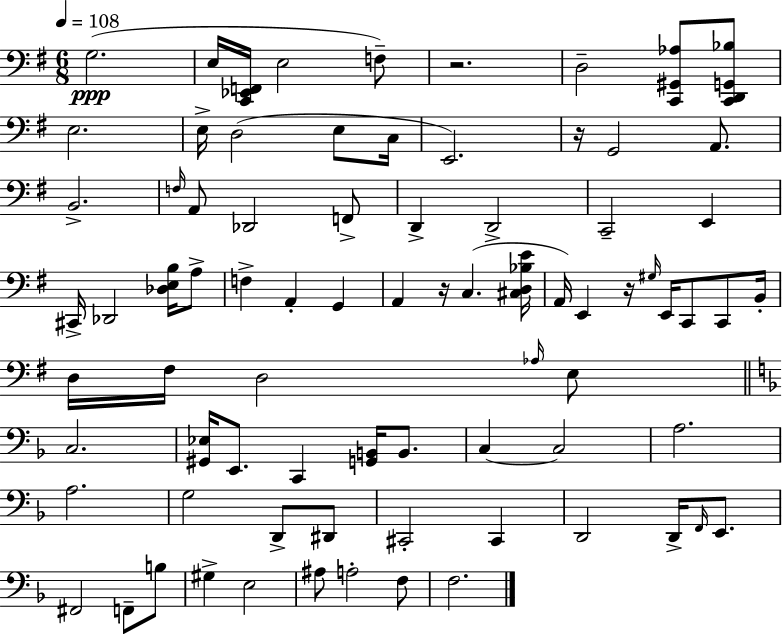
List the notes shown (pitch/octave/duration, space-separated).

G3/h. E3/s [C2,Eb2,F2]/s E3/h F3/e R/h. D3/h [C2,G#2,Ab3]/e [C2,D2,G2,Bb3]/e E3/h. E3/s D3/h E3/e C3/s E2/h. R/s G2/h A2/e. B2/h. {F3/s} A2/e Db2/h F2/e D2/q D2/h C2/h E2/q C#2/s Db2/h [Db3,E3,B3]/s A3/e F3/q A2/q G2/q A2/q R/s C3/q. [C#3,D3,Bb3,E4]/s A2/s E2/q R/s {G#3/s} E2/s C2/e C2/e B2/s D3/s F#3/s D3/h {Ab3/s} E3/e C3/h. [G#2,Eb3]/s E2/e. C2/q [G2,B2]/s B2/e. C3/q C3/h A3/h. A3/h. G3/h D2/e D#2/e C#2/h C#2/q D2/h D2/s {F2/s} E2/e. F#2/h F2/e B3/e G#3/q E3/h A#3/e A3/h F3/e F3/h.